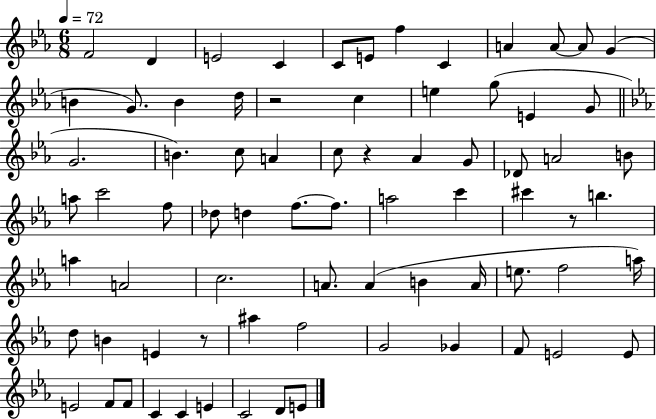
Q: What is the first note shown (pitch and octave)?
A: F4